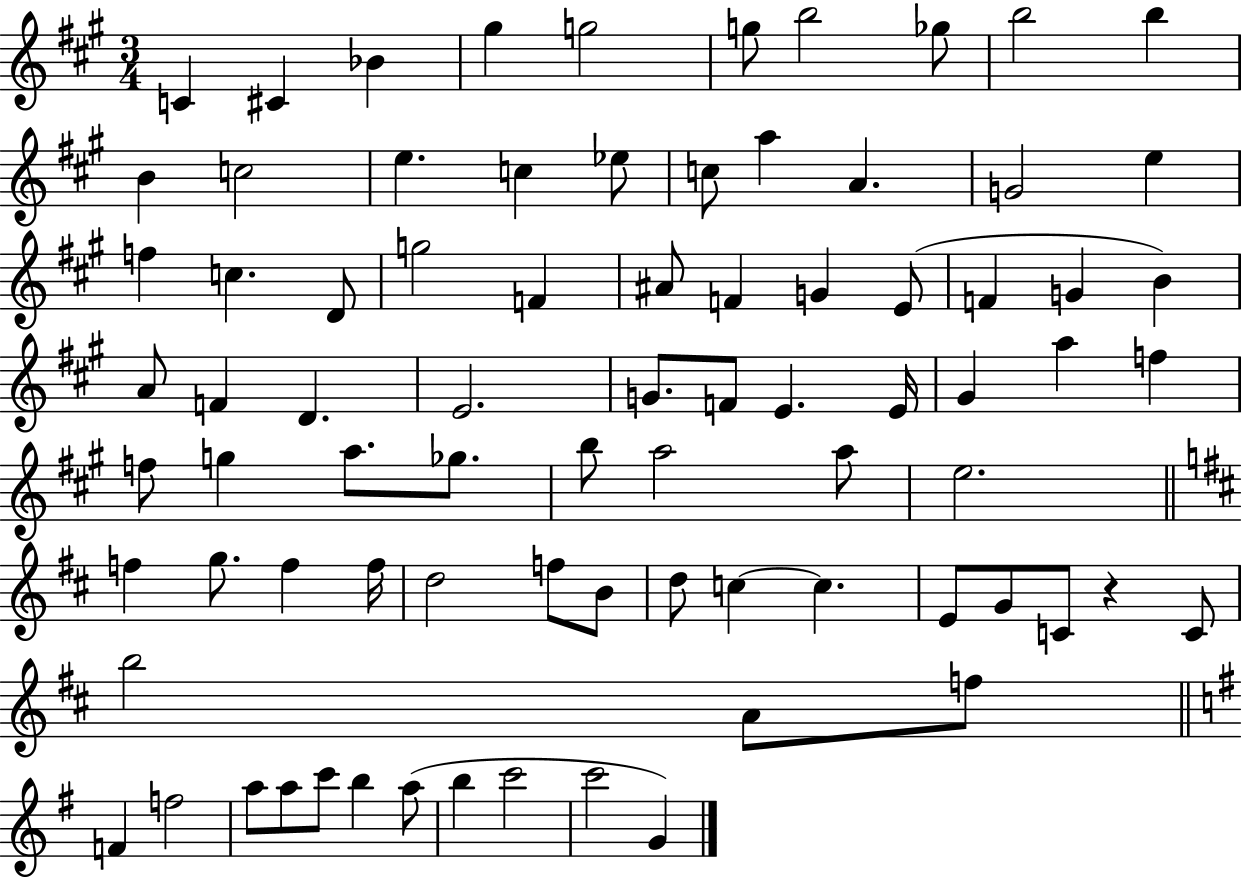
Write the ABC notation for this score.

X:1
T:
M:3/4
L:1/8
K:A
=C2 ^C2 _B2 | g2 =g4 | =g b4 _g | b4 b2 |
B2 =c4 | e3 =c2 _e | =c a2 A3 | =G4 e2 |
=f2 =c3 D | =g4 =F2 | ^A =F2 =G2 (E | =F2 =G2 B2) |
A =F2 D3 | E6 | =G3/2 =F E3 E/2 | G2 a2 =f2 |
=f =g2 a3/2 _g3/2 | b a4 a | e6 ||
K:Bm
=f2 g3/2 =f2 =f/2 | d4 =f B | d =c2- =c3 | E G =C z2 =C |
b4 A =f ||
K:G
=F2 =f4 | a a c' b2 (a | b2 c'4 | c'4 G2) |]